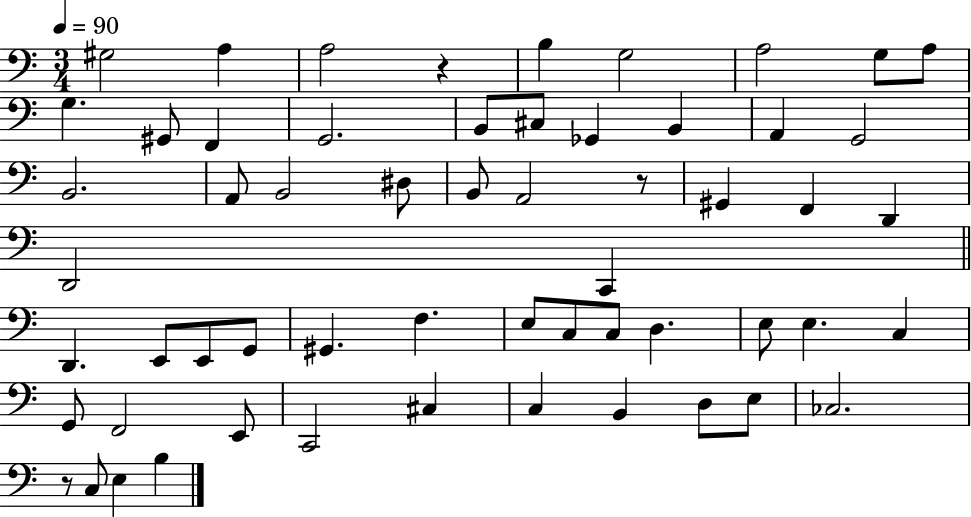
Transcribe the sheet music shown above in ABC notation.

X:1
T:
M:3/4
L:1/8
Q:1/4=90
K:C clef=bass
^G,4 A,2 | A,4 z2 | B,2 G,4 | A,4 G, A, |
G,3 ^G,, F,,2 | G,,6 | B,, ^C, _G,,2 B,,2 | A,,2 G,,4 |
B,,6 | A,, B,,4 ^D, | B,, A,,4 z | ^G,,2 F,,2 D,,2 |
D,,4 C,,2 ||
K:C clef=bass
D,,3 E,, E,, G,, | ^G,,3 F,3 | E, C, C, D,3 | E, E,3 C,2 |
G,, F,,4 E,, | C,,4 ^C,2 | C,2 B,,2 D, E, | _C,6 |
z C, E,2 B,2 |]